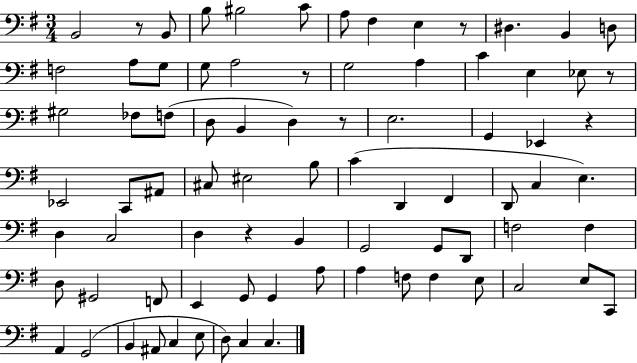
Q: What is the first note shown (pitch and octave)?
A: B2